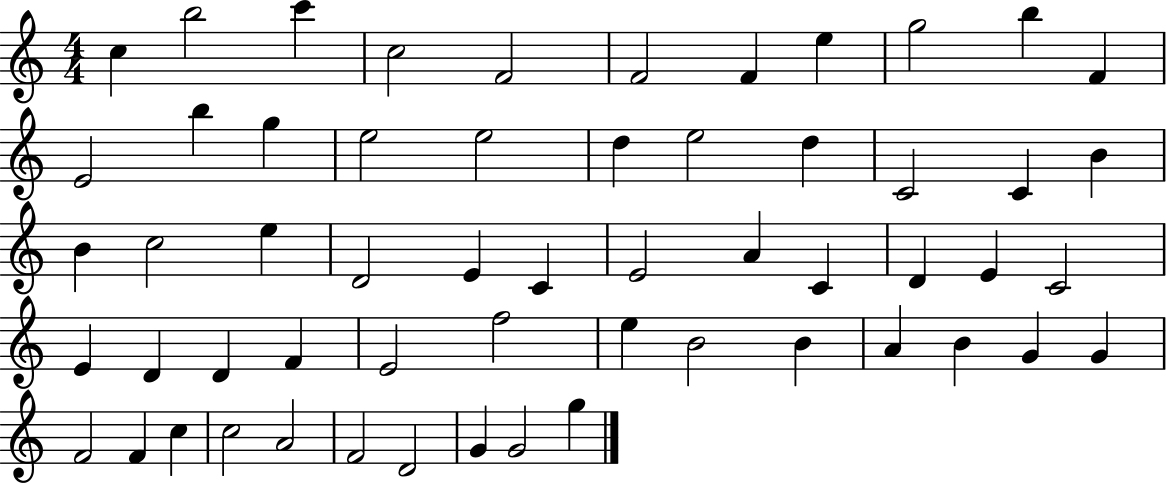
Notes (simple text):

C5/q B5/h C6/q C5/h F4/h F4/h F4/q E5/q G5/h B5/q F4/q E4/h B5/q G5/q E5/h E5/h D5/q E5/h D5/q C4/h C4/q B4/q B4/q C5/h E5/q D4/h E4/q C4/q E4/h A4/q C4/q D4/q E4/q C4/h E4/q D4/q D4/q F4/q E4/h F5/h E5/q B4/h B4/q A4/q B4/q G4/q G4/q F4/h F4/q C5/q C5/h A4/h F4/h D4/h G4/q G4/h G5/q